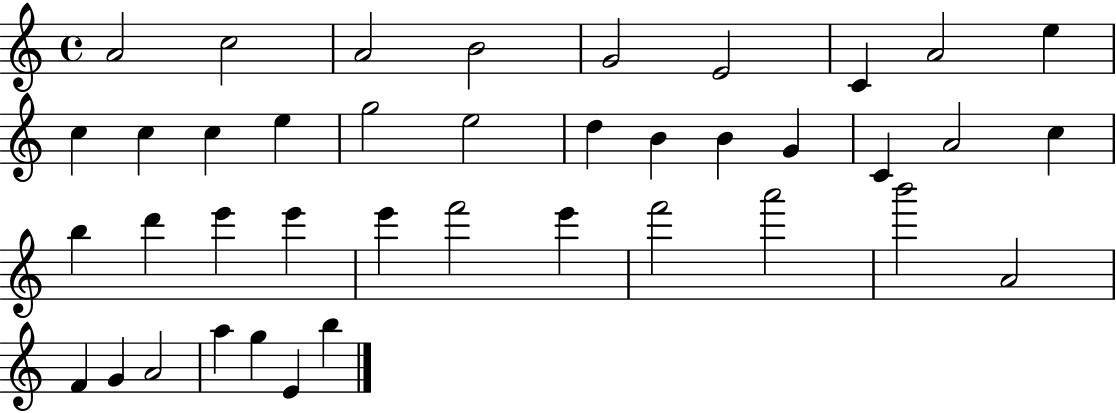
X:1
T:
M:C
L:1/8
K:C
A4 c4 | A4 B4 | G4 E4 | C2 A4 e2 |
c2 c2 c2 e2 | g4 e4 | d2 B2 B2 G2 | C2 A4 c2 |
b2 d'2 e'2 e'2 | e'2 f'4 e'2 | f'4 a'4 | b'4 A4 |
F2 G2 A4 | a2 g2 E2 b2 |]